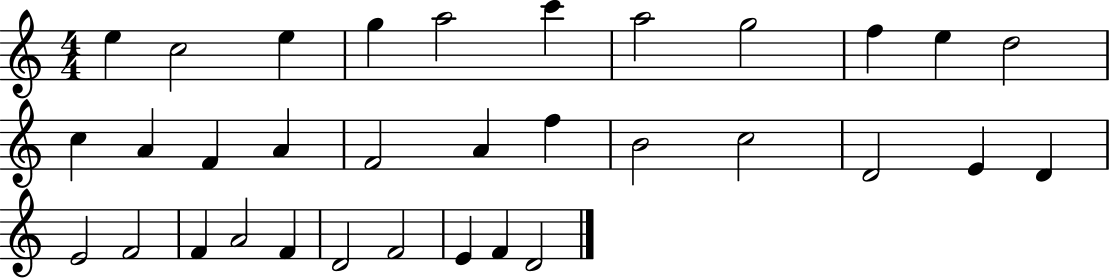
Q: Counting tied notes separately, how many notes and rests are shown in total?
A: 33